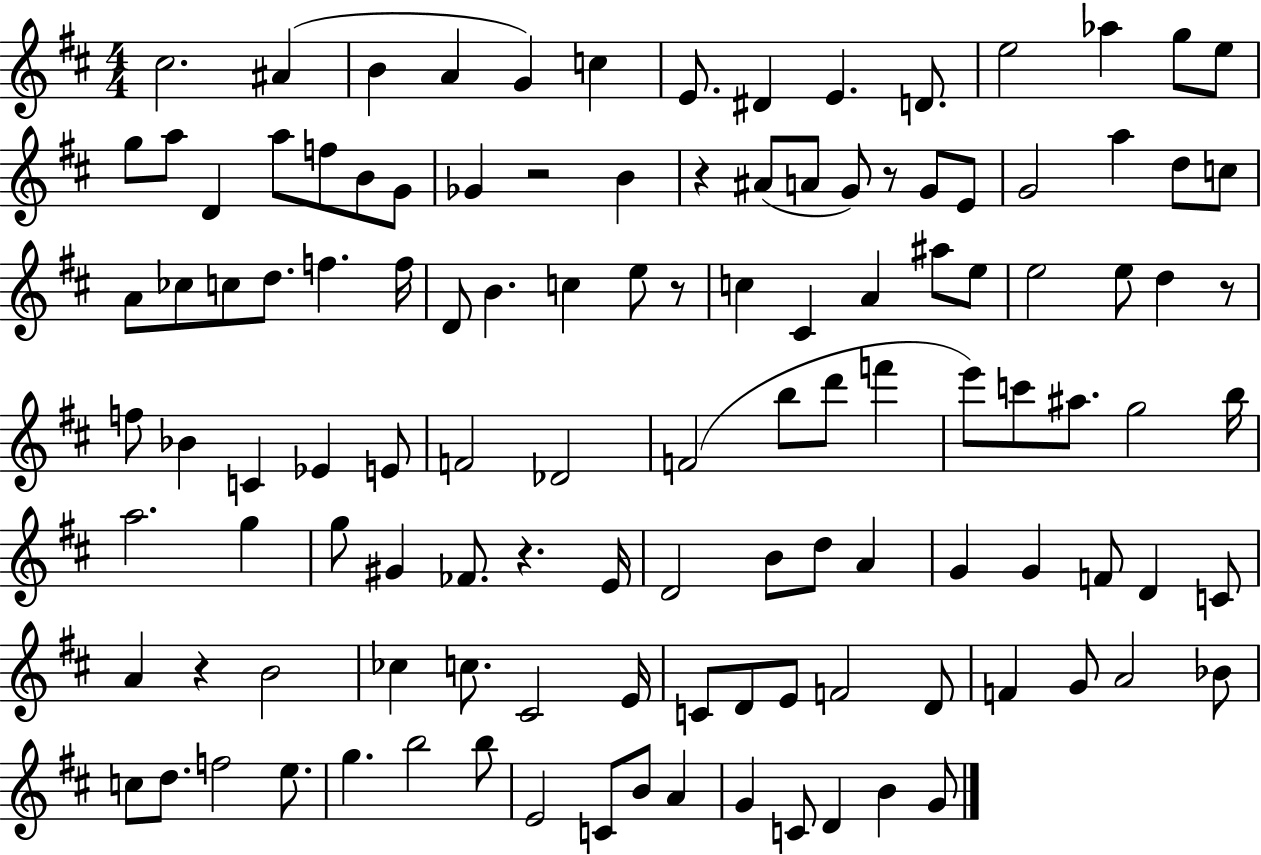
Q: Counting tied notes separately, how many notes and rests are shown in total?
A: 119